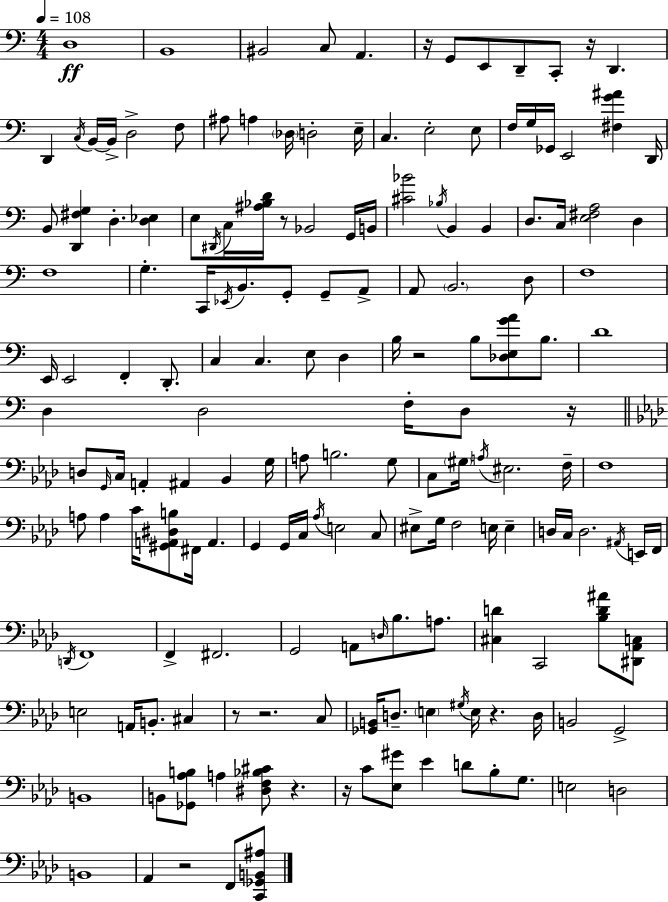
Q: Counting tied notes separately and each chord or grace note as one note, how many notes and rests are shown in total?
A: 171